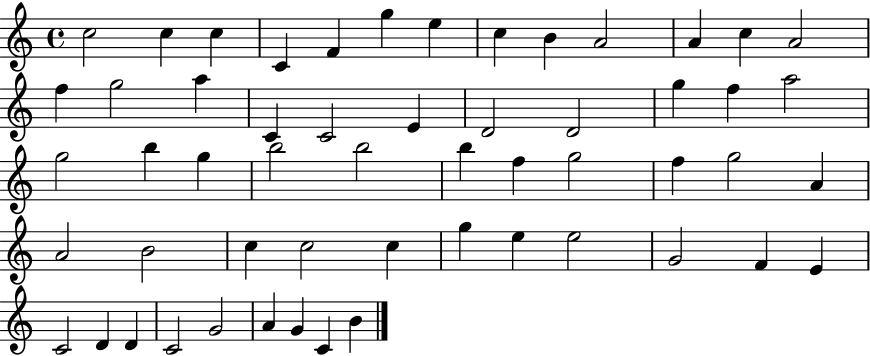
C5/h C5/q C5/q C4/q F4/q G5/q E5/q C5/q B4/q A4/h A4/q C5/q A4/h F5/q G5/h A5/q C4/q C4/h E4/q D4/h D4/h G5/q F5/q A5/h G5/h B5/q G5/q B5/h B5/h B5/q F5/q G5/h F5/q G5/h A4/q A4/h B4/h C5/q C5/h C5/q G5/q E5/q E5/h G4/h F4/q E4/q C4/h D4/q D4/q C4/h G4/h A4/q G4/q C4/q B4/q